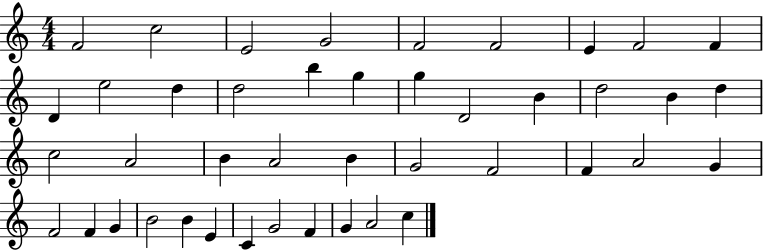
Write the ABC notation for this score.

X:1
T:
M:4/4
L:1/8
K:C
F4 c4 | E4 G4 | F4 F4 | E2 F4 F2 |
D2 e4 d2 | d4 b2 g2 | g2 D4 B2 | d4 B2 d2 |
c4 A4 | B2 A4 B2 | G4 F4 | F2 A4 G2 |
F4 F2 G2 | B4 B2 E2 | C2 G4 F2 | G2 A4 c2 |]